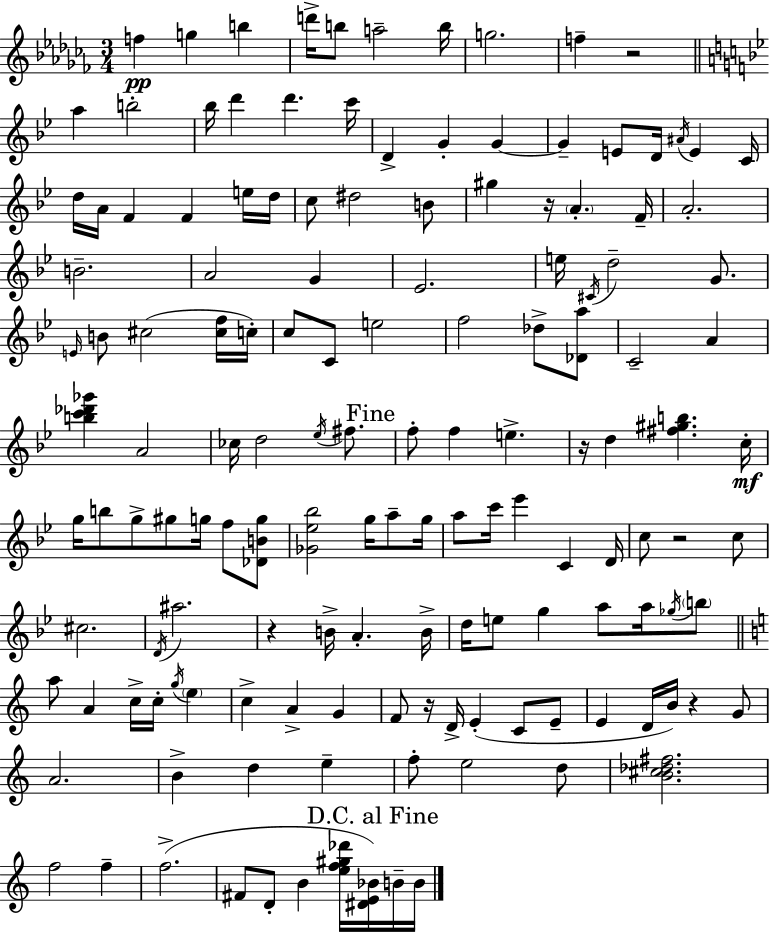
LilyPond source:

{
  \clef treble
  \numericTimeSignature
  \time 3/4
  \key aes \minor
  f''4\pp g''4 b''4 | d'''16-> b''8 a''2-- b''16 | g''2. | f''4-- r2 | \break \bar "||" \break \key g \minor a''4 b''2-. | bes''16 d'''4 d'''4. c'''16 | d'4-> g'4-. g'4~ | g'4-- e'8 d'16 \acciaccatura { ais'16 } e'4 c'16 | \break d''16 a'16 f'4 f'4 e''16 d''16 | c''8 dis''2 b'8 | gis''4 r16 \parenthesize a'4.-. f'16-- | a'2.-. | \break b'2.-- | a'2 g'4 | ees'2. | e''16 \acciaccatura { cis'16 } d''2-- g'8. | \break \grace { e'16 } b'8 cis''2( <cis'' f''>16 c''16-.) | c''8 c'8 e''2 | f''2 des''8-> <des' a''>8 | c'2-- a'4 | \break <b'' c''' des''' ges'''>4 a'2 | ces''16 d''2 \acciaccatura { ees''16 } fis''8. | \once \override Score.RehearsalMark.break-visibility = #begin-of-line-invisible \once \override Score.RehearsalMark.self-alignment-X = #RIGHT \mark "Fine" f''8-. f''4 e''4.-> | r16 d''4 <fis'' gis'' b''>4. c''16-.\mf | \break g''16 b''8 g''8-> gis''8 g''16 f''8 <des' b' g''>8 | <ges' ees'' bes''>2 g''16 a''8-- g''16 | a''8 c'''16 ees'''4 c'4 d'16 | c''8 r2 c''8 | \break cis''2. | \acciaccatura { d'16 } ais''2. | r4 b'16-> a'4.-. b'16-> | d''16 e''8 g''4 a''8 a''16 \acciaccatura { ges''16 } \parenthesize b''8 | \break \bar "||" \break \key a \minor a''8 a'4 c''16-> c''16-. \acciaccatura { g''16 } \parenthesize e''4 | c''4-> a'4-> g'4 | f'8 r16 d'16-> e'4-.( c'8 e'8-- | e'4 d'16 b'16) r4 g'8 | \break a'2. | b'4-> d''4 e''4-- | f''8-. e''2 d''8 | <b' cis'' des'' fis''>2. | \break f''2 f''4-- | f''2.->( | fis'8 d'8-. b'4 <e'' f'' gis'' des'''>16 <dis' e' bes'>16) b'16-- b'16 | \once \override Score.RehearsalMark.break-visibility = #begin-of-line-invisible \once \override Score.RehearsalMark.self-alignment-X = #RIGHT \mark "D.C. al Fine" \bar "|."
}